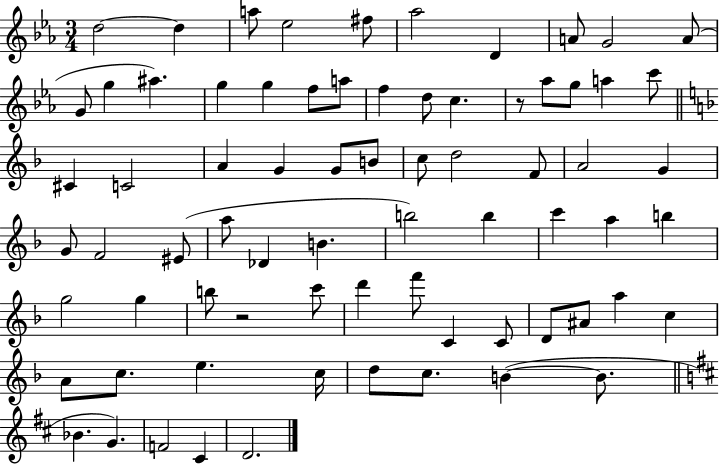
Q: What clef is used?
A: treble